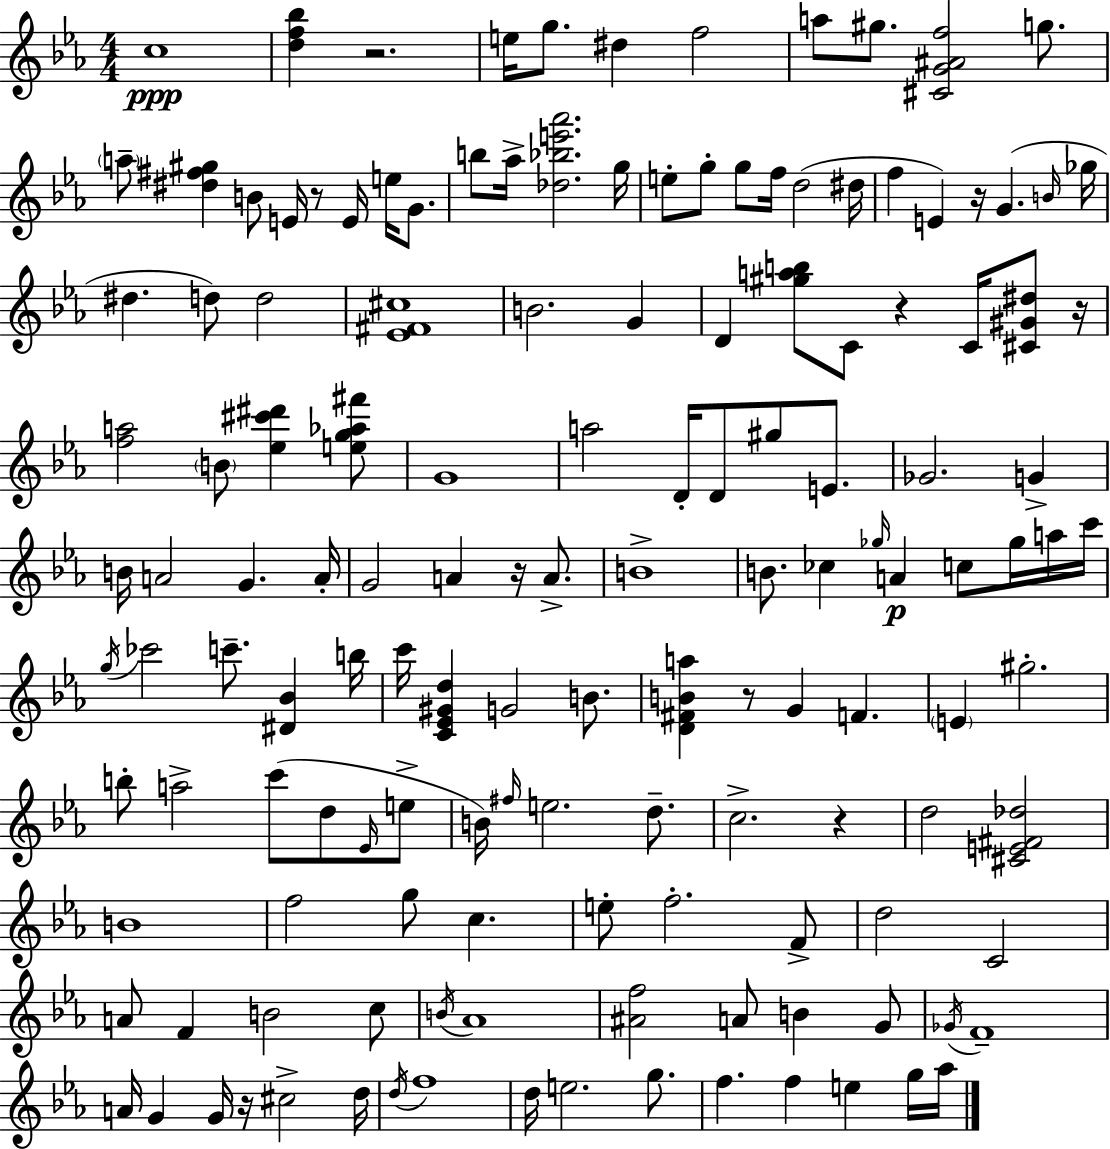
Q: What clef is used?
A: treble